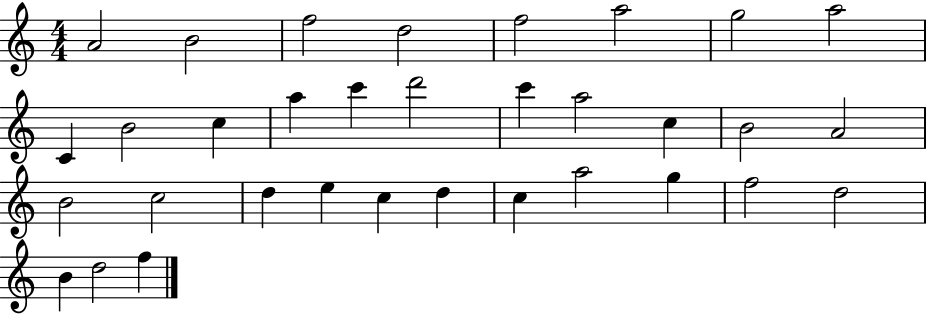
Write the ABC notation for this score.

X:1
T:
M:4/4
L:1/8
K:C
A4 B4 | f4 d4 | f4 a4 | g4 a4 |
C2 B4 c2 | a2 c'2 d'4 | c'2 a4 c2 | B4 A4 |
B4 c4 | d2 e2 c2 d2 | c2 a4 g2 | f4 d4 |
B2 d4 f2 |]